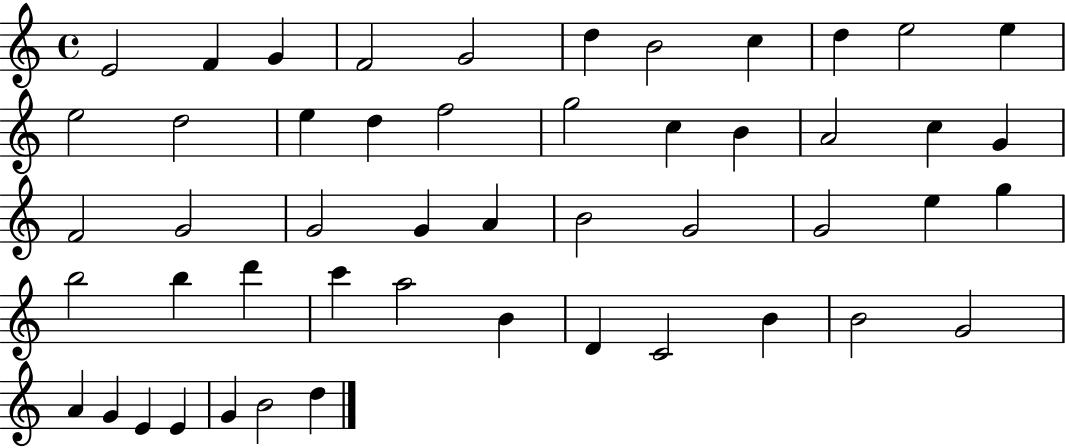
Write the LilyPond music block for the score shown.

{
  \clef treble
  \time 4/4
  \defaultTimeSignature
  \key c \major
  e'2 f'4 g'4 | f'2 g'2 | d''4 b'2 c''4 | d''4 e''2 e''4 | \break e''2 d''2 | e''4 d''4 f''2 | g''2 c''4 b'4 | a'2 c''4 g'4 | \break f'2 g'2 | g'2 g'4 a'4 | b'2 g'2 | g'2 e''4 g''4 | \break b''2 b''4 d'''4 | c'''4 a''2 b'4 | d'4 c'2 b'4 | b'2 g'2 | \break a'4 g'4 e'4 e'4 | g'4 b'2 d''4 | \bar "|."
}